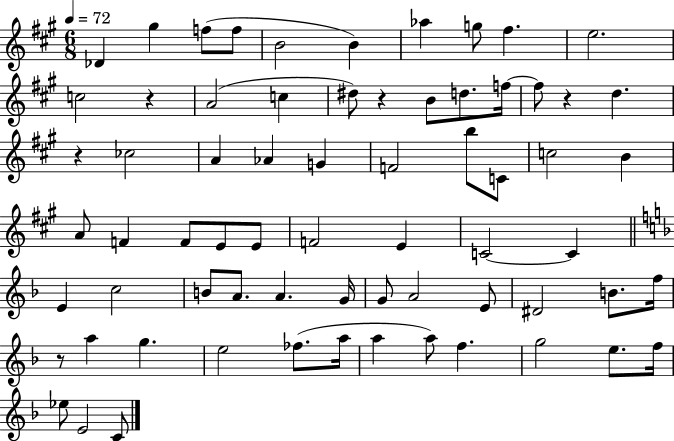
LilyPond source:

{
  \clef treble
  \numericTimeSignature
  \time 6/8
  \key a \major
  \tempo 4 = 72
  des'4 gis''4 f''8( f''8 | b'2 b'4) | aes''4 g''8 fis''4. | e''2. | \break c''2 r4 | a'2( c''4 | dis''8) r4 b'8 d''8. f''16~ | f''8 r4 d''4. | \break r4 ces''2 | a'4 aes'4 g'4 | f'2 b''8 c'8 | c''2 b'4 | \break a'8 f'4 f'8 e'8 e'8 | f'2 e'4 | c'2~ c'4 | \bar "||" \break \key f \major e'4 c''2 | b'8 a'8. a'4. g'16 | g'8 a'2 e'8 | dis'2 b'8. f''16 | \break r8 a''4 g''4. | e''2 fes''8.( a''16 | a''4 a''8) f''4. | g''2 e''8. f''16 | \break ees''8 e'2 c'8 | \bar "|."
}